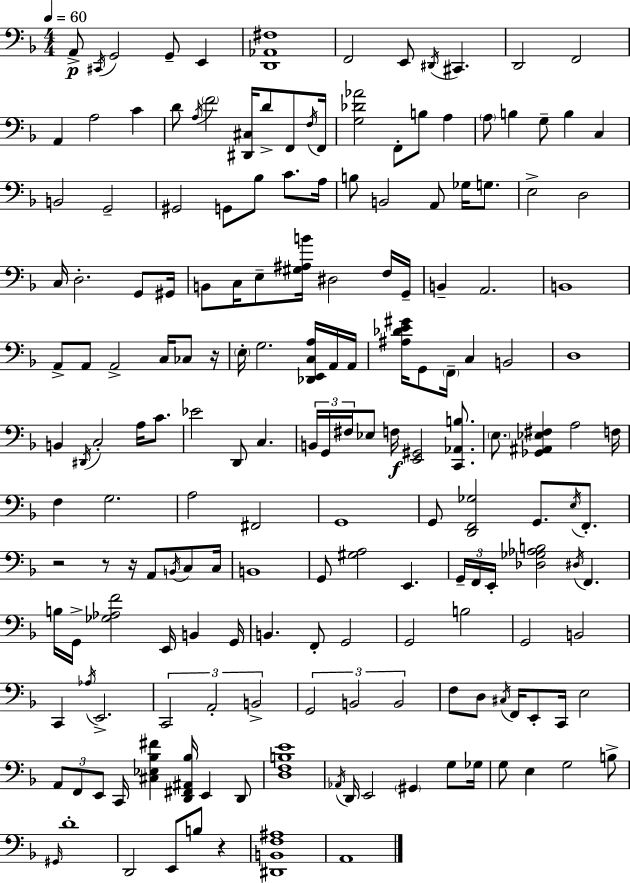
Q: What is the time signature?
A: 4/4